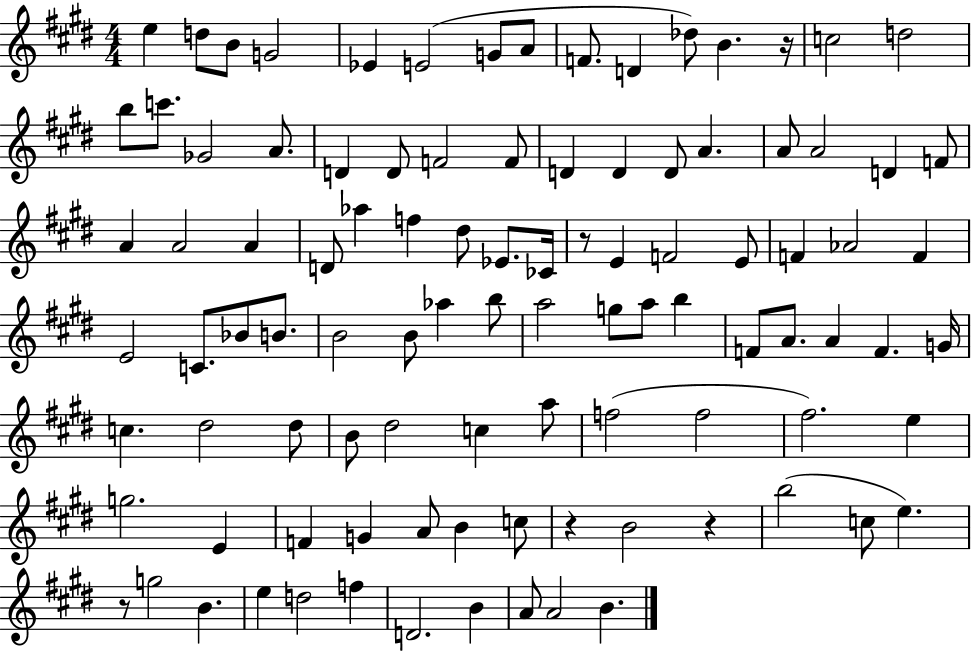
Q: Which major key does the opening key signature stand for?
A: E major